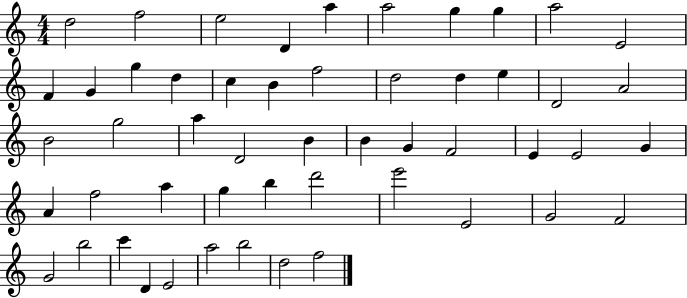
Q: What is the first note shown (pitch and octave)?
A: D5